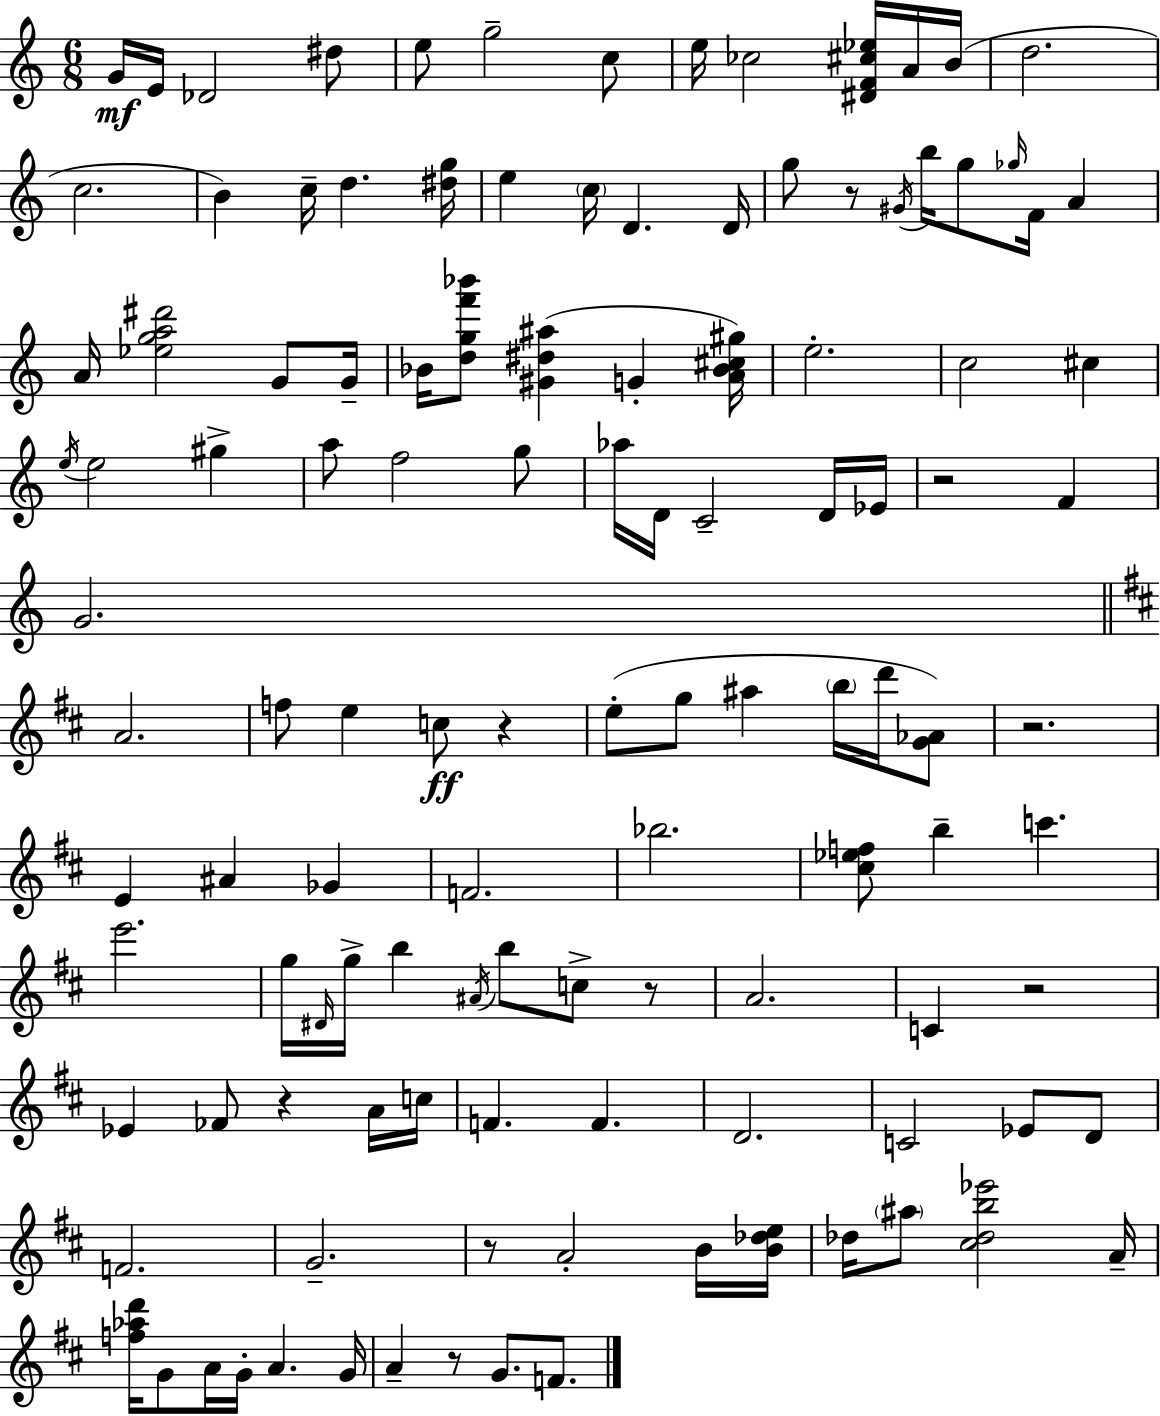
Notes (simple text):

G4/s E4/s Db4/h D#5/e E5/e G5/h C5/e E5/s Cb5/h [D#4,F4,C#5,Eb5]/s A4/s B4/s D5/h. C5/h. B4/q C5/s D5/q. [D#5,G5]/s E5/q C5/s D4/q. D4/s G5/e R/e {G#4/s} B5/s G5/e {Gb5/s} F4/s A4/q A4/s [Eb5,G5,A5,D#6]/h G4/e G4/s Bb4/s [D5,G5,F6,Bb6]/e [G#4,D#5,A#5]/q G4/q [A4,Bb4,C#5,G#5]/s E5/h. C5/h C#5/q {E5/s} E5/h G#5/q A5/e F5/h G5/e Ab5/s D4/s C4/h D4/s Eb4/s R/h F4/q G4/h. A4/h. F5/e E5/q C5/e R/q E5/e G5/e A#5/q B5/s D6/s [G4,Ab4]/e R/h. E4/q A#4/q Gb4/q F4/h. Bb5/h. [C#5,Eb5,F5]/e B5/q C6/q. E6/h. G5/s {D#4/s} G5/s B5/q {A#4/s} B5/e C5/e R/e A4/h. C4/q R/h Eb4/q Fb4/e R/q A4/s C5/s F4/q. F4/q. D4/h. C4/h Eb4/e D4/e F4/h. G4/h. R/e A4/h B4/s [B4,Db5,E5]/s Db5/s A#5/e [C#5,Db5,B5,Eb6]/h A4/s [F5,Ab5,D6]/s G4/e A4/s G4/s A4/q. G4/s A4/q R/e G4/e. F4/e.